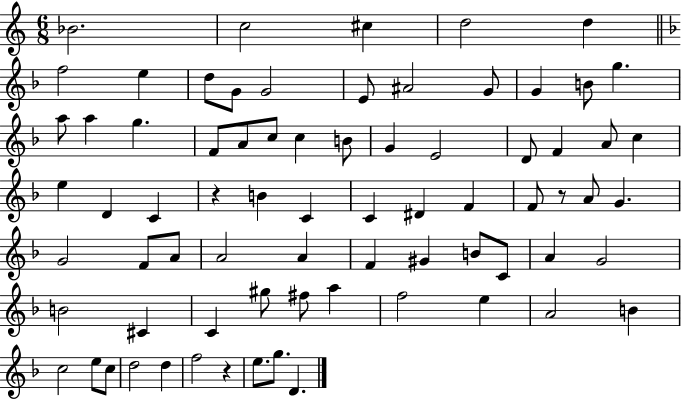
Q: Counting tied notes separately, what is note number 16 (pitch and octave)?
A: G5